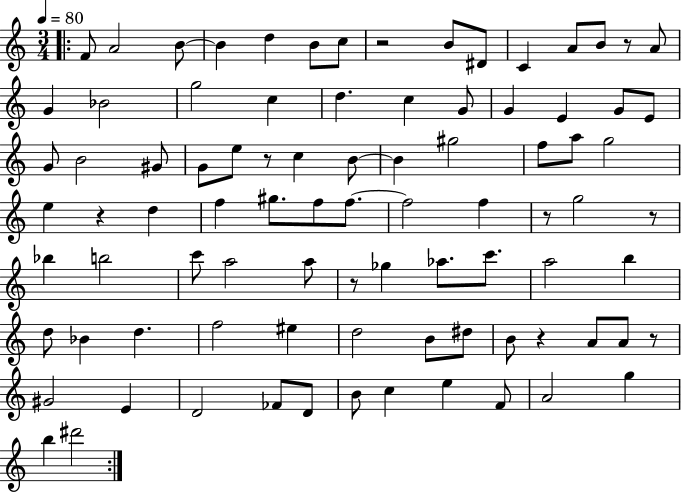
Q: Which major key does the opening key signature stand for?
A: C major